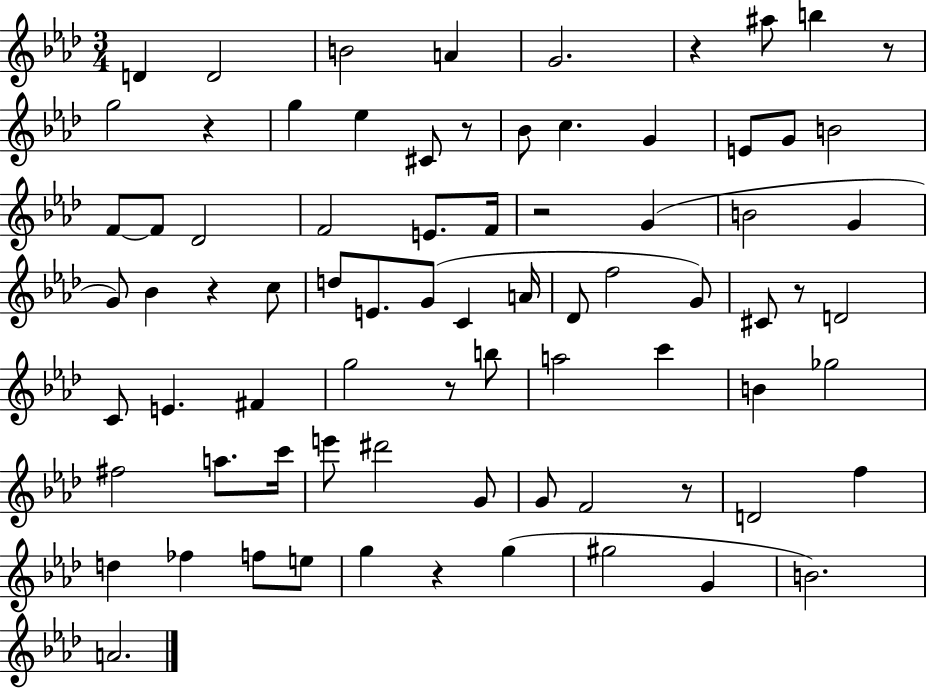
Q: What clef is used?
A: treble